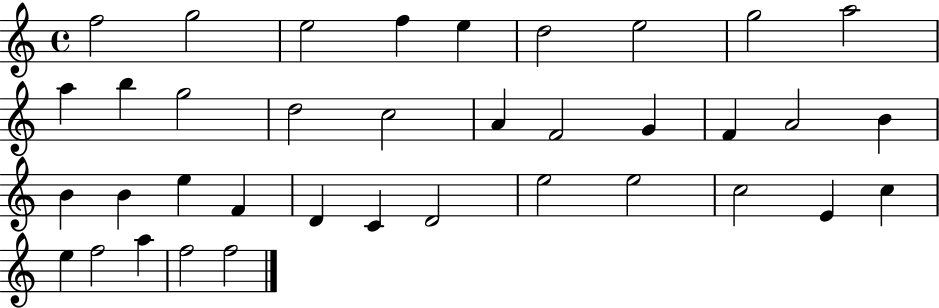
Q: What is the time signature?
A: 4/4